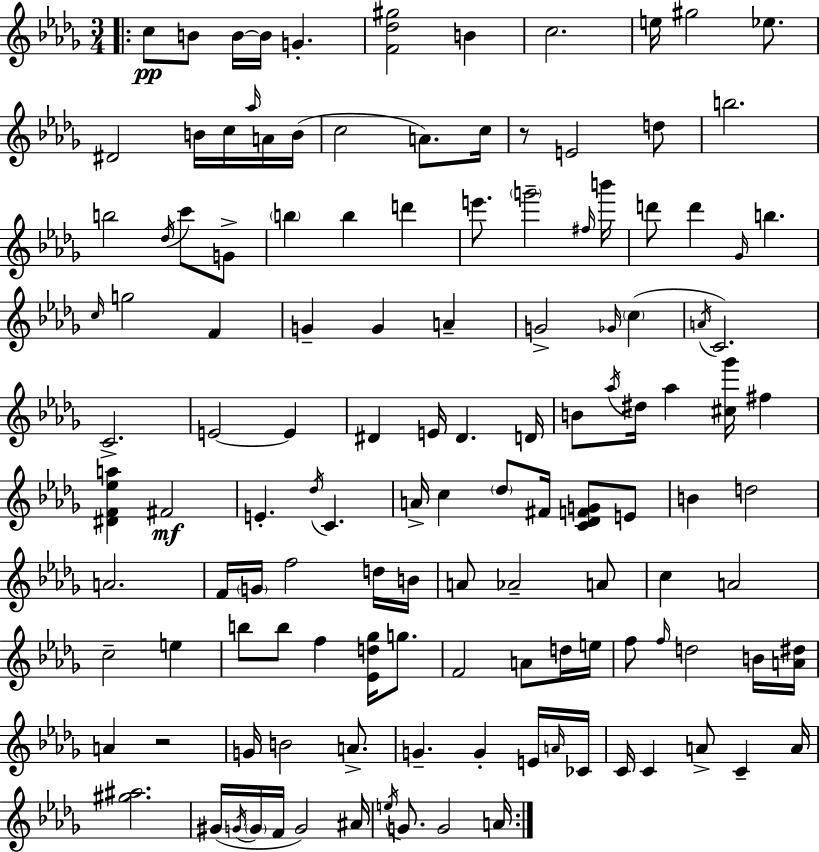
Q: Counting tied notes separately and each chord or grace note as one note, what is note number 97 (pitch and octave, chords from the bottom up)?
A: E5